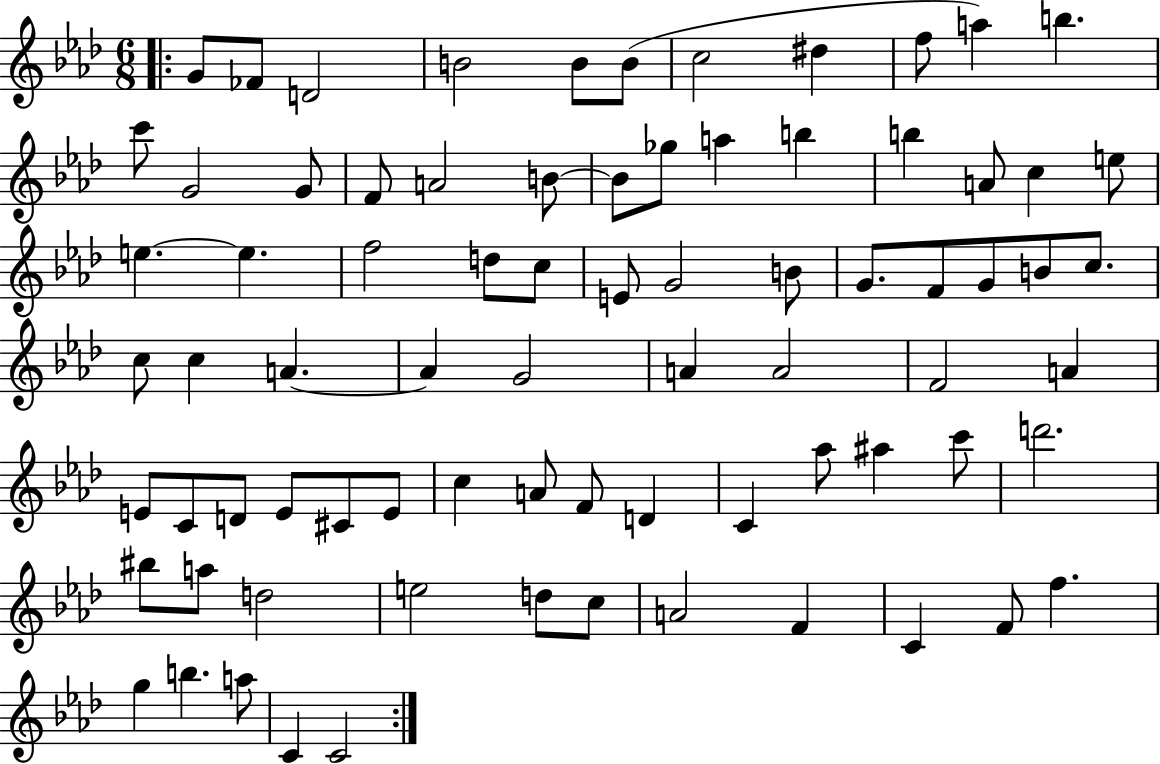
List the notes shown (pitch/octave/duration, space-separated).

G4/e Fb4/e D4/h B4/h B4/e B4/e C5/h D#5/q F5/e A5/q B5/q. C6/e G4/h G4/e F4/e A4/h B4/e B4/e Gb5/e A5/q B5/q B5/q A4/e C5/q E5/e E5/q. E5/q. F5/h D5/e C5/e E4/e G4/h B4/e G4/e. F4/e G4/e B4/e C5/e. C5/e C5/q A4/q. A4/q G4/h A4/q A4/h F4/h A4/q E4/e C4/e D4/e E4/e C#4/e E4/e C5/q A4/e F4/e D4/q C4/q Ab5/e A#5/q C6/e D6/h. B#5/e A5/e D5/h E5/h D5/e C5/e A4/h F4/q C4/q F4/e F5/q. G5/q B5/q. A5/e C4/q C4/h